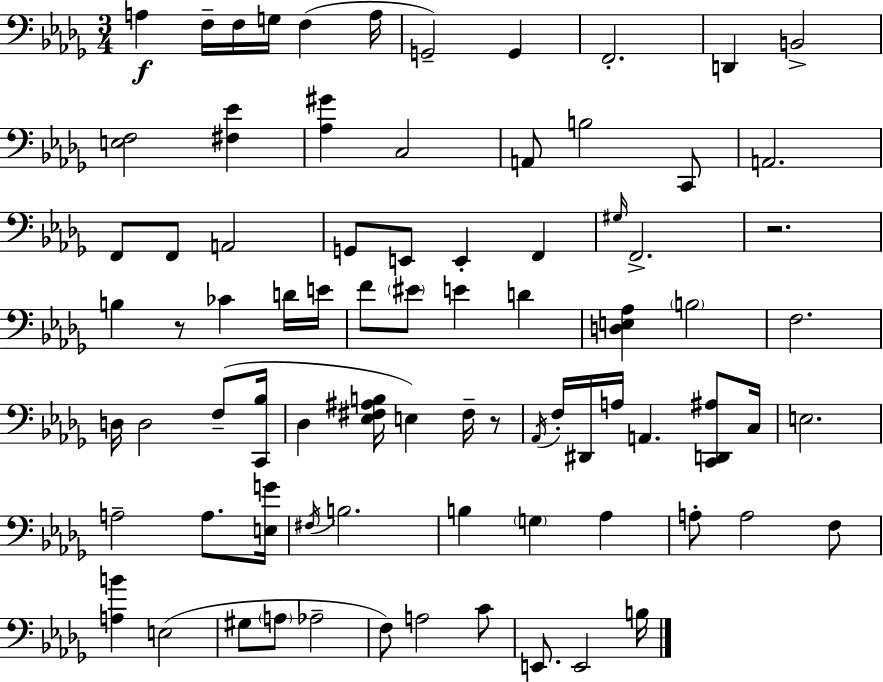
{
  \clef bass
  \numericTimeSignature
  \time 3/4
  \key bes \minor
  a4\f f16-- f16 g16 f4( a16 | g,2--) g,4 | f,2.-. | d,4 b,2-> | \break <e f>2 <fis ees'>4 | <aes gis'>4 c2 | a,8 b2 c,8 | a,2. | \break f,8 f,8 a,2 | g,8 e,8 e,4-. f,4 | \grace { gis16 } f,2.-> | r2. | \break b4 r8 ces'4 d'16 e'16 | f'8 \parenthesize eis'8 e'4 d'4 | <d e aes>4 \parenthesize b2 | f2. | \break d16 d2 f8--( <c, bes>16 | des4 <ees fis ais b>16 e4) fis16-- r8 | \acciaccatura { aes,16 } f16-. dis,16 a16 a,4. <c, d, ais>8 c16 | e2. | \break a2-- a8. <e g'>16 | \acciaccatura { fis16 } b2. | b4 \parenthesize g4 aes4 | a8-. a2 f8 | \break <a b'>4 e2( | gis8 \parenthesize a8 aes2-- | f8) a2 c'8 | e,8. e,2 b16 | \break \bar "|."
}